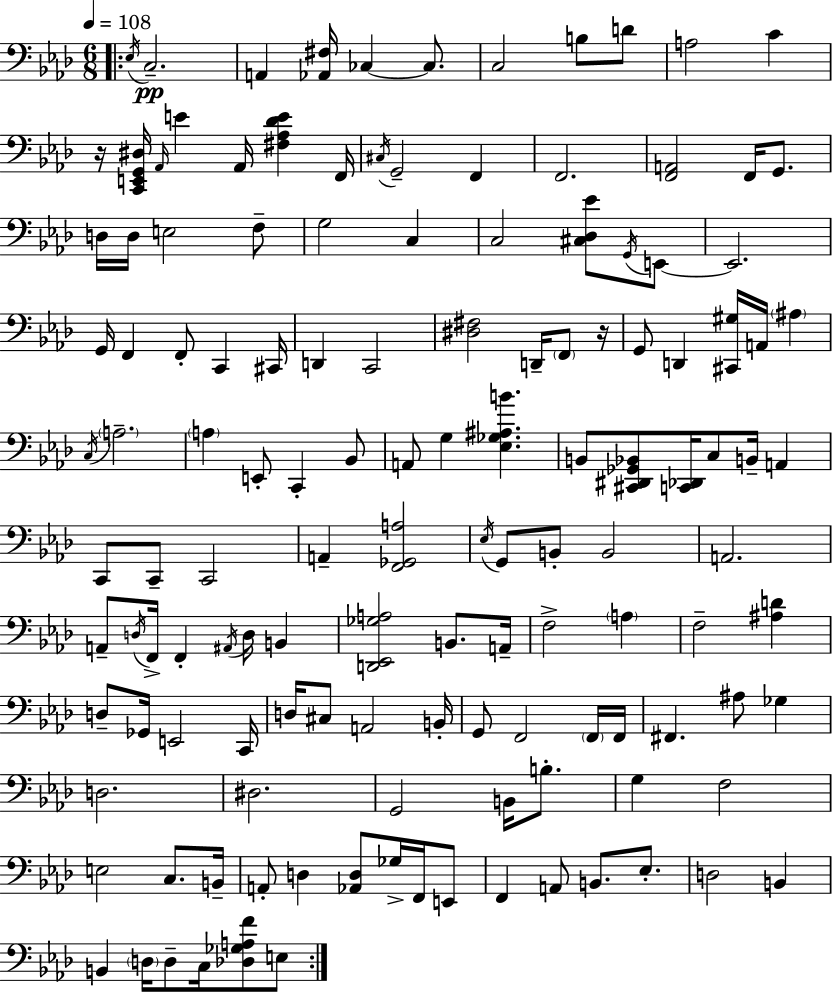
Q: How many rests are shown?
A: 2